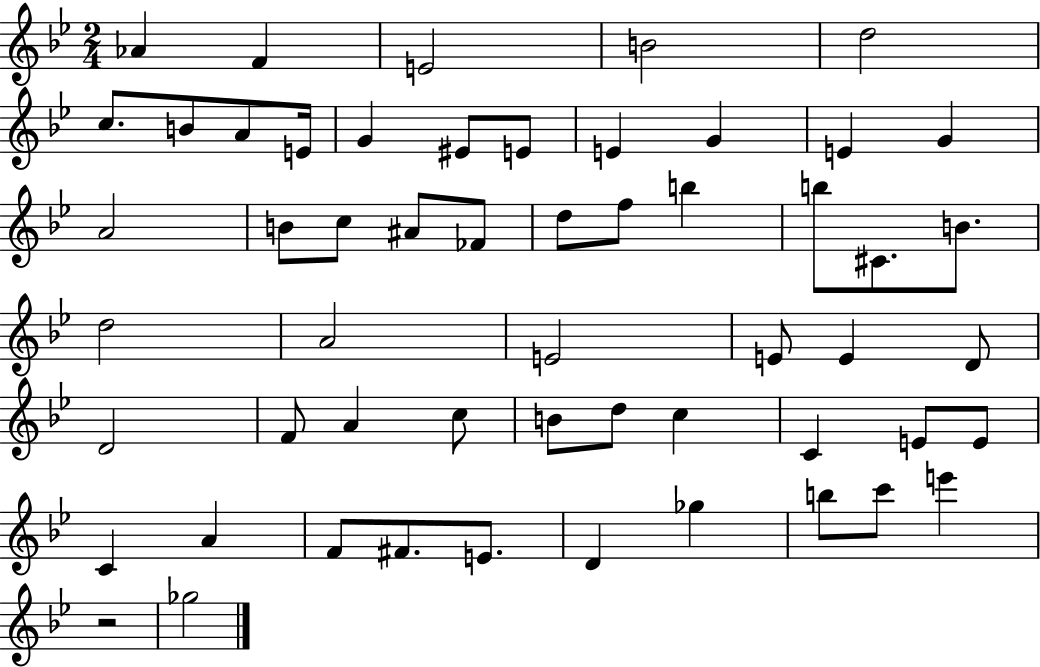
X:1
T:
M:2/4
L:1/8
K:Bb
_A2 F2 | =E4 | =B4 | d4 |
c3/2 =B A =E/2 | G2 ^E =E | =E2 G2 | =E2 G2 |
A4 | =B c ^A _F | d f =b2 | =b ^C3/2 =B3/2 |
d4 | A4 | =E4 | =E =E2 D |
D4 | F A2 c | =B d c2 | C2 =E =E |
C2 A2 | F ^F3/2 =E3/2 | D2 _g2 | =b c' =e'2 |
z4 | _g4 |]